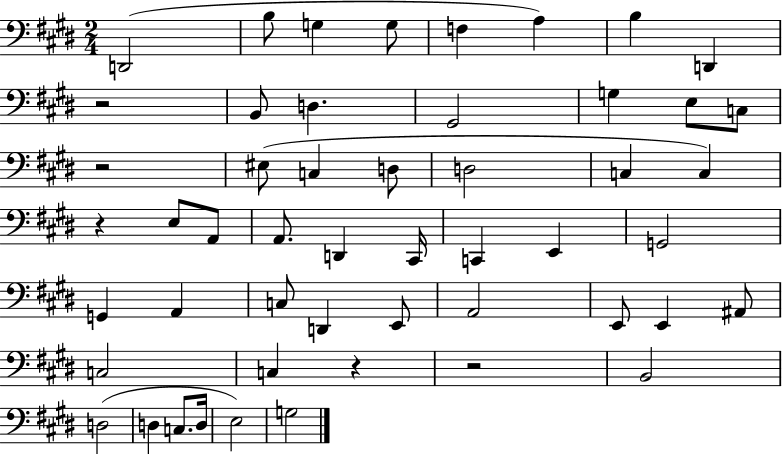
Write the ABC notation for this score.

X:1
T:
M:2/4
L:1/8
K:E clef=bass
(=D,,4 | B, =G,2 =G, | =F,2 A,2) | B,2 =D,,2 |
z4 | B,, =D,3 | G,,4 | =G,2 E, =C, |
z4 | (^E, =C,2 =D, | =D,4 | =C,2 =C,2) |
z2 E, A,, | A,,3/2 =D,,2 C,,/2 | =C,,2 E,,2 | =G,,4 |
=G,,2 A,,2 | =C, =D,,2 E,, | A,,4 | E,, E,,2 ^A,, |
=C,4 | =C,2 z2 | z4 | B,,4 |
(=D,4 | =D,2 =C,3/2 =D,/2 | E,4) | =G,4 |]